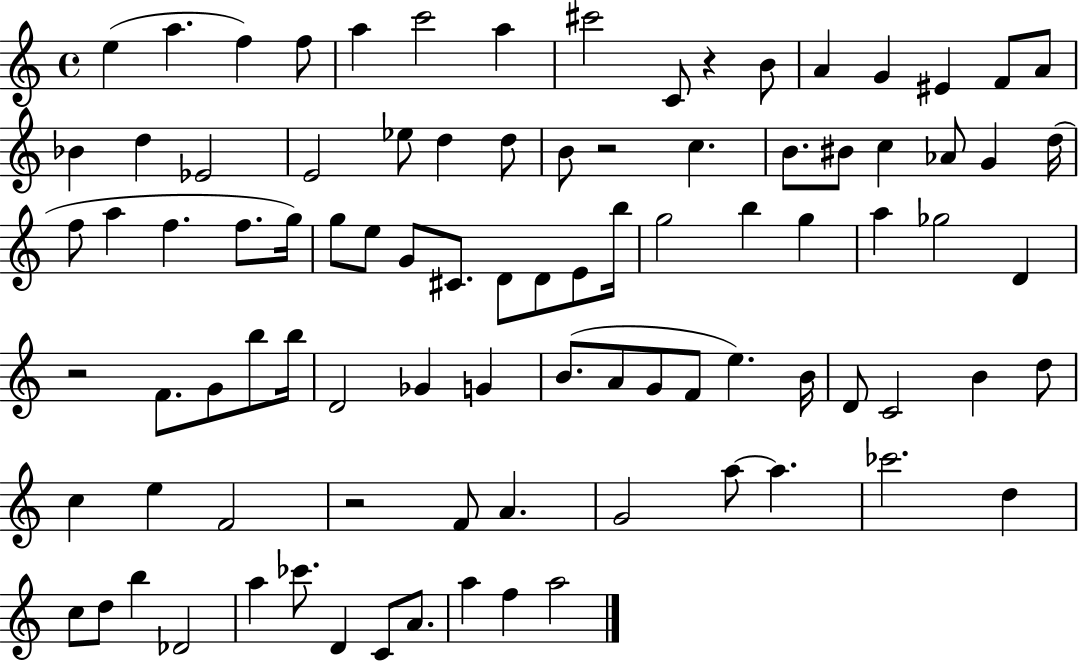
E5/q A5/q. F5/q F5/e A5/q C6/h A5/q C#6/h C4/e R/q B4/e A4/q G4/q E#4/q F4/e A4/e Bb4/q D5/q Eb4/h E4/h Eb5/e D5/q D5/e B4/e R/h C5/q. B4/e. B#4/e C5/q Ab4/e G4/q D5/s F5/e A5/q F5/q. F5/e. G5/s G5/e E5/e G4/e C#4/e. D4/e D4/e E4/e B5/s G5/h B5/q G5/q A5/q Gb5/h D4/q R/h F4/e. G4/e B5/e B5/s D4/h Gb4/q G4/q B4/e. A4/e G4/e F4/e E5/q. B4/s D4/e C4/h B4/q D5/e C5/q E5/q F4/h R/h F4/e A4/q. G4/h A5/e A5/q. Cb6/h. D5/q C5/e D5/e B5/q Db4/h A5/q Cb6/e. D4/q C4/e A4/e. A5/q F5/q A5/h